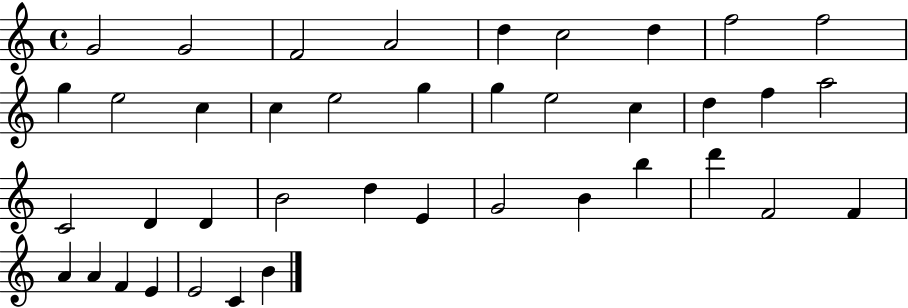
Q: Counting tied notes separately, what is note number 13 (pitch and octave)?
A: C5